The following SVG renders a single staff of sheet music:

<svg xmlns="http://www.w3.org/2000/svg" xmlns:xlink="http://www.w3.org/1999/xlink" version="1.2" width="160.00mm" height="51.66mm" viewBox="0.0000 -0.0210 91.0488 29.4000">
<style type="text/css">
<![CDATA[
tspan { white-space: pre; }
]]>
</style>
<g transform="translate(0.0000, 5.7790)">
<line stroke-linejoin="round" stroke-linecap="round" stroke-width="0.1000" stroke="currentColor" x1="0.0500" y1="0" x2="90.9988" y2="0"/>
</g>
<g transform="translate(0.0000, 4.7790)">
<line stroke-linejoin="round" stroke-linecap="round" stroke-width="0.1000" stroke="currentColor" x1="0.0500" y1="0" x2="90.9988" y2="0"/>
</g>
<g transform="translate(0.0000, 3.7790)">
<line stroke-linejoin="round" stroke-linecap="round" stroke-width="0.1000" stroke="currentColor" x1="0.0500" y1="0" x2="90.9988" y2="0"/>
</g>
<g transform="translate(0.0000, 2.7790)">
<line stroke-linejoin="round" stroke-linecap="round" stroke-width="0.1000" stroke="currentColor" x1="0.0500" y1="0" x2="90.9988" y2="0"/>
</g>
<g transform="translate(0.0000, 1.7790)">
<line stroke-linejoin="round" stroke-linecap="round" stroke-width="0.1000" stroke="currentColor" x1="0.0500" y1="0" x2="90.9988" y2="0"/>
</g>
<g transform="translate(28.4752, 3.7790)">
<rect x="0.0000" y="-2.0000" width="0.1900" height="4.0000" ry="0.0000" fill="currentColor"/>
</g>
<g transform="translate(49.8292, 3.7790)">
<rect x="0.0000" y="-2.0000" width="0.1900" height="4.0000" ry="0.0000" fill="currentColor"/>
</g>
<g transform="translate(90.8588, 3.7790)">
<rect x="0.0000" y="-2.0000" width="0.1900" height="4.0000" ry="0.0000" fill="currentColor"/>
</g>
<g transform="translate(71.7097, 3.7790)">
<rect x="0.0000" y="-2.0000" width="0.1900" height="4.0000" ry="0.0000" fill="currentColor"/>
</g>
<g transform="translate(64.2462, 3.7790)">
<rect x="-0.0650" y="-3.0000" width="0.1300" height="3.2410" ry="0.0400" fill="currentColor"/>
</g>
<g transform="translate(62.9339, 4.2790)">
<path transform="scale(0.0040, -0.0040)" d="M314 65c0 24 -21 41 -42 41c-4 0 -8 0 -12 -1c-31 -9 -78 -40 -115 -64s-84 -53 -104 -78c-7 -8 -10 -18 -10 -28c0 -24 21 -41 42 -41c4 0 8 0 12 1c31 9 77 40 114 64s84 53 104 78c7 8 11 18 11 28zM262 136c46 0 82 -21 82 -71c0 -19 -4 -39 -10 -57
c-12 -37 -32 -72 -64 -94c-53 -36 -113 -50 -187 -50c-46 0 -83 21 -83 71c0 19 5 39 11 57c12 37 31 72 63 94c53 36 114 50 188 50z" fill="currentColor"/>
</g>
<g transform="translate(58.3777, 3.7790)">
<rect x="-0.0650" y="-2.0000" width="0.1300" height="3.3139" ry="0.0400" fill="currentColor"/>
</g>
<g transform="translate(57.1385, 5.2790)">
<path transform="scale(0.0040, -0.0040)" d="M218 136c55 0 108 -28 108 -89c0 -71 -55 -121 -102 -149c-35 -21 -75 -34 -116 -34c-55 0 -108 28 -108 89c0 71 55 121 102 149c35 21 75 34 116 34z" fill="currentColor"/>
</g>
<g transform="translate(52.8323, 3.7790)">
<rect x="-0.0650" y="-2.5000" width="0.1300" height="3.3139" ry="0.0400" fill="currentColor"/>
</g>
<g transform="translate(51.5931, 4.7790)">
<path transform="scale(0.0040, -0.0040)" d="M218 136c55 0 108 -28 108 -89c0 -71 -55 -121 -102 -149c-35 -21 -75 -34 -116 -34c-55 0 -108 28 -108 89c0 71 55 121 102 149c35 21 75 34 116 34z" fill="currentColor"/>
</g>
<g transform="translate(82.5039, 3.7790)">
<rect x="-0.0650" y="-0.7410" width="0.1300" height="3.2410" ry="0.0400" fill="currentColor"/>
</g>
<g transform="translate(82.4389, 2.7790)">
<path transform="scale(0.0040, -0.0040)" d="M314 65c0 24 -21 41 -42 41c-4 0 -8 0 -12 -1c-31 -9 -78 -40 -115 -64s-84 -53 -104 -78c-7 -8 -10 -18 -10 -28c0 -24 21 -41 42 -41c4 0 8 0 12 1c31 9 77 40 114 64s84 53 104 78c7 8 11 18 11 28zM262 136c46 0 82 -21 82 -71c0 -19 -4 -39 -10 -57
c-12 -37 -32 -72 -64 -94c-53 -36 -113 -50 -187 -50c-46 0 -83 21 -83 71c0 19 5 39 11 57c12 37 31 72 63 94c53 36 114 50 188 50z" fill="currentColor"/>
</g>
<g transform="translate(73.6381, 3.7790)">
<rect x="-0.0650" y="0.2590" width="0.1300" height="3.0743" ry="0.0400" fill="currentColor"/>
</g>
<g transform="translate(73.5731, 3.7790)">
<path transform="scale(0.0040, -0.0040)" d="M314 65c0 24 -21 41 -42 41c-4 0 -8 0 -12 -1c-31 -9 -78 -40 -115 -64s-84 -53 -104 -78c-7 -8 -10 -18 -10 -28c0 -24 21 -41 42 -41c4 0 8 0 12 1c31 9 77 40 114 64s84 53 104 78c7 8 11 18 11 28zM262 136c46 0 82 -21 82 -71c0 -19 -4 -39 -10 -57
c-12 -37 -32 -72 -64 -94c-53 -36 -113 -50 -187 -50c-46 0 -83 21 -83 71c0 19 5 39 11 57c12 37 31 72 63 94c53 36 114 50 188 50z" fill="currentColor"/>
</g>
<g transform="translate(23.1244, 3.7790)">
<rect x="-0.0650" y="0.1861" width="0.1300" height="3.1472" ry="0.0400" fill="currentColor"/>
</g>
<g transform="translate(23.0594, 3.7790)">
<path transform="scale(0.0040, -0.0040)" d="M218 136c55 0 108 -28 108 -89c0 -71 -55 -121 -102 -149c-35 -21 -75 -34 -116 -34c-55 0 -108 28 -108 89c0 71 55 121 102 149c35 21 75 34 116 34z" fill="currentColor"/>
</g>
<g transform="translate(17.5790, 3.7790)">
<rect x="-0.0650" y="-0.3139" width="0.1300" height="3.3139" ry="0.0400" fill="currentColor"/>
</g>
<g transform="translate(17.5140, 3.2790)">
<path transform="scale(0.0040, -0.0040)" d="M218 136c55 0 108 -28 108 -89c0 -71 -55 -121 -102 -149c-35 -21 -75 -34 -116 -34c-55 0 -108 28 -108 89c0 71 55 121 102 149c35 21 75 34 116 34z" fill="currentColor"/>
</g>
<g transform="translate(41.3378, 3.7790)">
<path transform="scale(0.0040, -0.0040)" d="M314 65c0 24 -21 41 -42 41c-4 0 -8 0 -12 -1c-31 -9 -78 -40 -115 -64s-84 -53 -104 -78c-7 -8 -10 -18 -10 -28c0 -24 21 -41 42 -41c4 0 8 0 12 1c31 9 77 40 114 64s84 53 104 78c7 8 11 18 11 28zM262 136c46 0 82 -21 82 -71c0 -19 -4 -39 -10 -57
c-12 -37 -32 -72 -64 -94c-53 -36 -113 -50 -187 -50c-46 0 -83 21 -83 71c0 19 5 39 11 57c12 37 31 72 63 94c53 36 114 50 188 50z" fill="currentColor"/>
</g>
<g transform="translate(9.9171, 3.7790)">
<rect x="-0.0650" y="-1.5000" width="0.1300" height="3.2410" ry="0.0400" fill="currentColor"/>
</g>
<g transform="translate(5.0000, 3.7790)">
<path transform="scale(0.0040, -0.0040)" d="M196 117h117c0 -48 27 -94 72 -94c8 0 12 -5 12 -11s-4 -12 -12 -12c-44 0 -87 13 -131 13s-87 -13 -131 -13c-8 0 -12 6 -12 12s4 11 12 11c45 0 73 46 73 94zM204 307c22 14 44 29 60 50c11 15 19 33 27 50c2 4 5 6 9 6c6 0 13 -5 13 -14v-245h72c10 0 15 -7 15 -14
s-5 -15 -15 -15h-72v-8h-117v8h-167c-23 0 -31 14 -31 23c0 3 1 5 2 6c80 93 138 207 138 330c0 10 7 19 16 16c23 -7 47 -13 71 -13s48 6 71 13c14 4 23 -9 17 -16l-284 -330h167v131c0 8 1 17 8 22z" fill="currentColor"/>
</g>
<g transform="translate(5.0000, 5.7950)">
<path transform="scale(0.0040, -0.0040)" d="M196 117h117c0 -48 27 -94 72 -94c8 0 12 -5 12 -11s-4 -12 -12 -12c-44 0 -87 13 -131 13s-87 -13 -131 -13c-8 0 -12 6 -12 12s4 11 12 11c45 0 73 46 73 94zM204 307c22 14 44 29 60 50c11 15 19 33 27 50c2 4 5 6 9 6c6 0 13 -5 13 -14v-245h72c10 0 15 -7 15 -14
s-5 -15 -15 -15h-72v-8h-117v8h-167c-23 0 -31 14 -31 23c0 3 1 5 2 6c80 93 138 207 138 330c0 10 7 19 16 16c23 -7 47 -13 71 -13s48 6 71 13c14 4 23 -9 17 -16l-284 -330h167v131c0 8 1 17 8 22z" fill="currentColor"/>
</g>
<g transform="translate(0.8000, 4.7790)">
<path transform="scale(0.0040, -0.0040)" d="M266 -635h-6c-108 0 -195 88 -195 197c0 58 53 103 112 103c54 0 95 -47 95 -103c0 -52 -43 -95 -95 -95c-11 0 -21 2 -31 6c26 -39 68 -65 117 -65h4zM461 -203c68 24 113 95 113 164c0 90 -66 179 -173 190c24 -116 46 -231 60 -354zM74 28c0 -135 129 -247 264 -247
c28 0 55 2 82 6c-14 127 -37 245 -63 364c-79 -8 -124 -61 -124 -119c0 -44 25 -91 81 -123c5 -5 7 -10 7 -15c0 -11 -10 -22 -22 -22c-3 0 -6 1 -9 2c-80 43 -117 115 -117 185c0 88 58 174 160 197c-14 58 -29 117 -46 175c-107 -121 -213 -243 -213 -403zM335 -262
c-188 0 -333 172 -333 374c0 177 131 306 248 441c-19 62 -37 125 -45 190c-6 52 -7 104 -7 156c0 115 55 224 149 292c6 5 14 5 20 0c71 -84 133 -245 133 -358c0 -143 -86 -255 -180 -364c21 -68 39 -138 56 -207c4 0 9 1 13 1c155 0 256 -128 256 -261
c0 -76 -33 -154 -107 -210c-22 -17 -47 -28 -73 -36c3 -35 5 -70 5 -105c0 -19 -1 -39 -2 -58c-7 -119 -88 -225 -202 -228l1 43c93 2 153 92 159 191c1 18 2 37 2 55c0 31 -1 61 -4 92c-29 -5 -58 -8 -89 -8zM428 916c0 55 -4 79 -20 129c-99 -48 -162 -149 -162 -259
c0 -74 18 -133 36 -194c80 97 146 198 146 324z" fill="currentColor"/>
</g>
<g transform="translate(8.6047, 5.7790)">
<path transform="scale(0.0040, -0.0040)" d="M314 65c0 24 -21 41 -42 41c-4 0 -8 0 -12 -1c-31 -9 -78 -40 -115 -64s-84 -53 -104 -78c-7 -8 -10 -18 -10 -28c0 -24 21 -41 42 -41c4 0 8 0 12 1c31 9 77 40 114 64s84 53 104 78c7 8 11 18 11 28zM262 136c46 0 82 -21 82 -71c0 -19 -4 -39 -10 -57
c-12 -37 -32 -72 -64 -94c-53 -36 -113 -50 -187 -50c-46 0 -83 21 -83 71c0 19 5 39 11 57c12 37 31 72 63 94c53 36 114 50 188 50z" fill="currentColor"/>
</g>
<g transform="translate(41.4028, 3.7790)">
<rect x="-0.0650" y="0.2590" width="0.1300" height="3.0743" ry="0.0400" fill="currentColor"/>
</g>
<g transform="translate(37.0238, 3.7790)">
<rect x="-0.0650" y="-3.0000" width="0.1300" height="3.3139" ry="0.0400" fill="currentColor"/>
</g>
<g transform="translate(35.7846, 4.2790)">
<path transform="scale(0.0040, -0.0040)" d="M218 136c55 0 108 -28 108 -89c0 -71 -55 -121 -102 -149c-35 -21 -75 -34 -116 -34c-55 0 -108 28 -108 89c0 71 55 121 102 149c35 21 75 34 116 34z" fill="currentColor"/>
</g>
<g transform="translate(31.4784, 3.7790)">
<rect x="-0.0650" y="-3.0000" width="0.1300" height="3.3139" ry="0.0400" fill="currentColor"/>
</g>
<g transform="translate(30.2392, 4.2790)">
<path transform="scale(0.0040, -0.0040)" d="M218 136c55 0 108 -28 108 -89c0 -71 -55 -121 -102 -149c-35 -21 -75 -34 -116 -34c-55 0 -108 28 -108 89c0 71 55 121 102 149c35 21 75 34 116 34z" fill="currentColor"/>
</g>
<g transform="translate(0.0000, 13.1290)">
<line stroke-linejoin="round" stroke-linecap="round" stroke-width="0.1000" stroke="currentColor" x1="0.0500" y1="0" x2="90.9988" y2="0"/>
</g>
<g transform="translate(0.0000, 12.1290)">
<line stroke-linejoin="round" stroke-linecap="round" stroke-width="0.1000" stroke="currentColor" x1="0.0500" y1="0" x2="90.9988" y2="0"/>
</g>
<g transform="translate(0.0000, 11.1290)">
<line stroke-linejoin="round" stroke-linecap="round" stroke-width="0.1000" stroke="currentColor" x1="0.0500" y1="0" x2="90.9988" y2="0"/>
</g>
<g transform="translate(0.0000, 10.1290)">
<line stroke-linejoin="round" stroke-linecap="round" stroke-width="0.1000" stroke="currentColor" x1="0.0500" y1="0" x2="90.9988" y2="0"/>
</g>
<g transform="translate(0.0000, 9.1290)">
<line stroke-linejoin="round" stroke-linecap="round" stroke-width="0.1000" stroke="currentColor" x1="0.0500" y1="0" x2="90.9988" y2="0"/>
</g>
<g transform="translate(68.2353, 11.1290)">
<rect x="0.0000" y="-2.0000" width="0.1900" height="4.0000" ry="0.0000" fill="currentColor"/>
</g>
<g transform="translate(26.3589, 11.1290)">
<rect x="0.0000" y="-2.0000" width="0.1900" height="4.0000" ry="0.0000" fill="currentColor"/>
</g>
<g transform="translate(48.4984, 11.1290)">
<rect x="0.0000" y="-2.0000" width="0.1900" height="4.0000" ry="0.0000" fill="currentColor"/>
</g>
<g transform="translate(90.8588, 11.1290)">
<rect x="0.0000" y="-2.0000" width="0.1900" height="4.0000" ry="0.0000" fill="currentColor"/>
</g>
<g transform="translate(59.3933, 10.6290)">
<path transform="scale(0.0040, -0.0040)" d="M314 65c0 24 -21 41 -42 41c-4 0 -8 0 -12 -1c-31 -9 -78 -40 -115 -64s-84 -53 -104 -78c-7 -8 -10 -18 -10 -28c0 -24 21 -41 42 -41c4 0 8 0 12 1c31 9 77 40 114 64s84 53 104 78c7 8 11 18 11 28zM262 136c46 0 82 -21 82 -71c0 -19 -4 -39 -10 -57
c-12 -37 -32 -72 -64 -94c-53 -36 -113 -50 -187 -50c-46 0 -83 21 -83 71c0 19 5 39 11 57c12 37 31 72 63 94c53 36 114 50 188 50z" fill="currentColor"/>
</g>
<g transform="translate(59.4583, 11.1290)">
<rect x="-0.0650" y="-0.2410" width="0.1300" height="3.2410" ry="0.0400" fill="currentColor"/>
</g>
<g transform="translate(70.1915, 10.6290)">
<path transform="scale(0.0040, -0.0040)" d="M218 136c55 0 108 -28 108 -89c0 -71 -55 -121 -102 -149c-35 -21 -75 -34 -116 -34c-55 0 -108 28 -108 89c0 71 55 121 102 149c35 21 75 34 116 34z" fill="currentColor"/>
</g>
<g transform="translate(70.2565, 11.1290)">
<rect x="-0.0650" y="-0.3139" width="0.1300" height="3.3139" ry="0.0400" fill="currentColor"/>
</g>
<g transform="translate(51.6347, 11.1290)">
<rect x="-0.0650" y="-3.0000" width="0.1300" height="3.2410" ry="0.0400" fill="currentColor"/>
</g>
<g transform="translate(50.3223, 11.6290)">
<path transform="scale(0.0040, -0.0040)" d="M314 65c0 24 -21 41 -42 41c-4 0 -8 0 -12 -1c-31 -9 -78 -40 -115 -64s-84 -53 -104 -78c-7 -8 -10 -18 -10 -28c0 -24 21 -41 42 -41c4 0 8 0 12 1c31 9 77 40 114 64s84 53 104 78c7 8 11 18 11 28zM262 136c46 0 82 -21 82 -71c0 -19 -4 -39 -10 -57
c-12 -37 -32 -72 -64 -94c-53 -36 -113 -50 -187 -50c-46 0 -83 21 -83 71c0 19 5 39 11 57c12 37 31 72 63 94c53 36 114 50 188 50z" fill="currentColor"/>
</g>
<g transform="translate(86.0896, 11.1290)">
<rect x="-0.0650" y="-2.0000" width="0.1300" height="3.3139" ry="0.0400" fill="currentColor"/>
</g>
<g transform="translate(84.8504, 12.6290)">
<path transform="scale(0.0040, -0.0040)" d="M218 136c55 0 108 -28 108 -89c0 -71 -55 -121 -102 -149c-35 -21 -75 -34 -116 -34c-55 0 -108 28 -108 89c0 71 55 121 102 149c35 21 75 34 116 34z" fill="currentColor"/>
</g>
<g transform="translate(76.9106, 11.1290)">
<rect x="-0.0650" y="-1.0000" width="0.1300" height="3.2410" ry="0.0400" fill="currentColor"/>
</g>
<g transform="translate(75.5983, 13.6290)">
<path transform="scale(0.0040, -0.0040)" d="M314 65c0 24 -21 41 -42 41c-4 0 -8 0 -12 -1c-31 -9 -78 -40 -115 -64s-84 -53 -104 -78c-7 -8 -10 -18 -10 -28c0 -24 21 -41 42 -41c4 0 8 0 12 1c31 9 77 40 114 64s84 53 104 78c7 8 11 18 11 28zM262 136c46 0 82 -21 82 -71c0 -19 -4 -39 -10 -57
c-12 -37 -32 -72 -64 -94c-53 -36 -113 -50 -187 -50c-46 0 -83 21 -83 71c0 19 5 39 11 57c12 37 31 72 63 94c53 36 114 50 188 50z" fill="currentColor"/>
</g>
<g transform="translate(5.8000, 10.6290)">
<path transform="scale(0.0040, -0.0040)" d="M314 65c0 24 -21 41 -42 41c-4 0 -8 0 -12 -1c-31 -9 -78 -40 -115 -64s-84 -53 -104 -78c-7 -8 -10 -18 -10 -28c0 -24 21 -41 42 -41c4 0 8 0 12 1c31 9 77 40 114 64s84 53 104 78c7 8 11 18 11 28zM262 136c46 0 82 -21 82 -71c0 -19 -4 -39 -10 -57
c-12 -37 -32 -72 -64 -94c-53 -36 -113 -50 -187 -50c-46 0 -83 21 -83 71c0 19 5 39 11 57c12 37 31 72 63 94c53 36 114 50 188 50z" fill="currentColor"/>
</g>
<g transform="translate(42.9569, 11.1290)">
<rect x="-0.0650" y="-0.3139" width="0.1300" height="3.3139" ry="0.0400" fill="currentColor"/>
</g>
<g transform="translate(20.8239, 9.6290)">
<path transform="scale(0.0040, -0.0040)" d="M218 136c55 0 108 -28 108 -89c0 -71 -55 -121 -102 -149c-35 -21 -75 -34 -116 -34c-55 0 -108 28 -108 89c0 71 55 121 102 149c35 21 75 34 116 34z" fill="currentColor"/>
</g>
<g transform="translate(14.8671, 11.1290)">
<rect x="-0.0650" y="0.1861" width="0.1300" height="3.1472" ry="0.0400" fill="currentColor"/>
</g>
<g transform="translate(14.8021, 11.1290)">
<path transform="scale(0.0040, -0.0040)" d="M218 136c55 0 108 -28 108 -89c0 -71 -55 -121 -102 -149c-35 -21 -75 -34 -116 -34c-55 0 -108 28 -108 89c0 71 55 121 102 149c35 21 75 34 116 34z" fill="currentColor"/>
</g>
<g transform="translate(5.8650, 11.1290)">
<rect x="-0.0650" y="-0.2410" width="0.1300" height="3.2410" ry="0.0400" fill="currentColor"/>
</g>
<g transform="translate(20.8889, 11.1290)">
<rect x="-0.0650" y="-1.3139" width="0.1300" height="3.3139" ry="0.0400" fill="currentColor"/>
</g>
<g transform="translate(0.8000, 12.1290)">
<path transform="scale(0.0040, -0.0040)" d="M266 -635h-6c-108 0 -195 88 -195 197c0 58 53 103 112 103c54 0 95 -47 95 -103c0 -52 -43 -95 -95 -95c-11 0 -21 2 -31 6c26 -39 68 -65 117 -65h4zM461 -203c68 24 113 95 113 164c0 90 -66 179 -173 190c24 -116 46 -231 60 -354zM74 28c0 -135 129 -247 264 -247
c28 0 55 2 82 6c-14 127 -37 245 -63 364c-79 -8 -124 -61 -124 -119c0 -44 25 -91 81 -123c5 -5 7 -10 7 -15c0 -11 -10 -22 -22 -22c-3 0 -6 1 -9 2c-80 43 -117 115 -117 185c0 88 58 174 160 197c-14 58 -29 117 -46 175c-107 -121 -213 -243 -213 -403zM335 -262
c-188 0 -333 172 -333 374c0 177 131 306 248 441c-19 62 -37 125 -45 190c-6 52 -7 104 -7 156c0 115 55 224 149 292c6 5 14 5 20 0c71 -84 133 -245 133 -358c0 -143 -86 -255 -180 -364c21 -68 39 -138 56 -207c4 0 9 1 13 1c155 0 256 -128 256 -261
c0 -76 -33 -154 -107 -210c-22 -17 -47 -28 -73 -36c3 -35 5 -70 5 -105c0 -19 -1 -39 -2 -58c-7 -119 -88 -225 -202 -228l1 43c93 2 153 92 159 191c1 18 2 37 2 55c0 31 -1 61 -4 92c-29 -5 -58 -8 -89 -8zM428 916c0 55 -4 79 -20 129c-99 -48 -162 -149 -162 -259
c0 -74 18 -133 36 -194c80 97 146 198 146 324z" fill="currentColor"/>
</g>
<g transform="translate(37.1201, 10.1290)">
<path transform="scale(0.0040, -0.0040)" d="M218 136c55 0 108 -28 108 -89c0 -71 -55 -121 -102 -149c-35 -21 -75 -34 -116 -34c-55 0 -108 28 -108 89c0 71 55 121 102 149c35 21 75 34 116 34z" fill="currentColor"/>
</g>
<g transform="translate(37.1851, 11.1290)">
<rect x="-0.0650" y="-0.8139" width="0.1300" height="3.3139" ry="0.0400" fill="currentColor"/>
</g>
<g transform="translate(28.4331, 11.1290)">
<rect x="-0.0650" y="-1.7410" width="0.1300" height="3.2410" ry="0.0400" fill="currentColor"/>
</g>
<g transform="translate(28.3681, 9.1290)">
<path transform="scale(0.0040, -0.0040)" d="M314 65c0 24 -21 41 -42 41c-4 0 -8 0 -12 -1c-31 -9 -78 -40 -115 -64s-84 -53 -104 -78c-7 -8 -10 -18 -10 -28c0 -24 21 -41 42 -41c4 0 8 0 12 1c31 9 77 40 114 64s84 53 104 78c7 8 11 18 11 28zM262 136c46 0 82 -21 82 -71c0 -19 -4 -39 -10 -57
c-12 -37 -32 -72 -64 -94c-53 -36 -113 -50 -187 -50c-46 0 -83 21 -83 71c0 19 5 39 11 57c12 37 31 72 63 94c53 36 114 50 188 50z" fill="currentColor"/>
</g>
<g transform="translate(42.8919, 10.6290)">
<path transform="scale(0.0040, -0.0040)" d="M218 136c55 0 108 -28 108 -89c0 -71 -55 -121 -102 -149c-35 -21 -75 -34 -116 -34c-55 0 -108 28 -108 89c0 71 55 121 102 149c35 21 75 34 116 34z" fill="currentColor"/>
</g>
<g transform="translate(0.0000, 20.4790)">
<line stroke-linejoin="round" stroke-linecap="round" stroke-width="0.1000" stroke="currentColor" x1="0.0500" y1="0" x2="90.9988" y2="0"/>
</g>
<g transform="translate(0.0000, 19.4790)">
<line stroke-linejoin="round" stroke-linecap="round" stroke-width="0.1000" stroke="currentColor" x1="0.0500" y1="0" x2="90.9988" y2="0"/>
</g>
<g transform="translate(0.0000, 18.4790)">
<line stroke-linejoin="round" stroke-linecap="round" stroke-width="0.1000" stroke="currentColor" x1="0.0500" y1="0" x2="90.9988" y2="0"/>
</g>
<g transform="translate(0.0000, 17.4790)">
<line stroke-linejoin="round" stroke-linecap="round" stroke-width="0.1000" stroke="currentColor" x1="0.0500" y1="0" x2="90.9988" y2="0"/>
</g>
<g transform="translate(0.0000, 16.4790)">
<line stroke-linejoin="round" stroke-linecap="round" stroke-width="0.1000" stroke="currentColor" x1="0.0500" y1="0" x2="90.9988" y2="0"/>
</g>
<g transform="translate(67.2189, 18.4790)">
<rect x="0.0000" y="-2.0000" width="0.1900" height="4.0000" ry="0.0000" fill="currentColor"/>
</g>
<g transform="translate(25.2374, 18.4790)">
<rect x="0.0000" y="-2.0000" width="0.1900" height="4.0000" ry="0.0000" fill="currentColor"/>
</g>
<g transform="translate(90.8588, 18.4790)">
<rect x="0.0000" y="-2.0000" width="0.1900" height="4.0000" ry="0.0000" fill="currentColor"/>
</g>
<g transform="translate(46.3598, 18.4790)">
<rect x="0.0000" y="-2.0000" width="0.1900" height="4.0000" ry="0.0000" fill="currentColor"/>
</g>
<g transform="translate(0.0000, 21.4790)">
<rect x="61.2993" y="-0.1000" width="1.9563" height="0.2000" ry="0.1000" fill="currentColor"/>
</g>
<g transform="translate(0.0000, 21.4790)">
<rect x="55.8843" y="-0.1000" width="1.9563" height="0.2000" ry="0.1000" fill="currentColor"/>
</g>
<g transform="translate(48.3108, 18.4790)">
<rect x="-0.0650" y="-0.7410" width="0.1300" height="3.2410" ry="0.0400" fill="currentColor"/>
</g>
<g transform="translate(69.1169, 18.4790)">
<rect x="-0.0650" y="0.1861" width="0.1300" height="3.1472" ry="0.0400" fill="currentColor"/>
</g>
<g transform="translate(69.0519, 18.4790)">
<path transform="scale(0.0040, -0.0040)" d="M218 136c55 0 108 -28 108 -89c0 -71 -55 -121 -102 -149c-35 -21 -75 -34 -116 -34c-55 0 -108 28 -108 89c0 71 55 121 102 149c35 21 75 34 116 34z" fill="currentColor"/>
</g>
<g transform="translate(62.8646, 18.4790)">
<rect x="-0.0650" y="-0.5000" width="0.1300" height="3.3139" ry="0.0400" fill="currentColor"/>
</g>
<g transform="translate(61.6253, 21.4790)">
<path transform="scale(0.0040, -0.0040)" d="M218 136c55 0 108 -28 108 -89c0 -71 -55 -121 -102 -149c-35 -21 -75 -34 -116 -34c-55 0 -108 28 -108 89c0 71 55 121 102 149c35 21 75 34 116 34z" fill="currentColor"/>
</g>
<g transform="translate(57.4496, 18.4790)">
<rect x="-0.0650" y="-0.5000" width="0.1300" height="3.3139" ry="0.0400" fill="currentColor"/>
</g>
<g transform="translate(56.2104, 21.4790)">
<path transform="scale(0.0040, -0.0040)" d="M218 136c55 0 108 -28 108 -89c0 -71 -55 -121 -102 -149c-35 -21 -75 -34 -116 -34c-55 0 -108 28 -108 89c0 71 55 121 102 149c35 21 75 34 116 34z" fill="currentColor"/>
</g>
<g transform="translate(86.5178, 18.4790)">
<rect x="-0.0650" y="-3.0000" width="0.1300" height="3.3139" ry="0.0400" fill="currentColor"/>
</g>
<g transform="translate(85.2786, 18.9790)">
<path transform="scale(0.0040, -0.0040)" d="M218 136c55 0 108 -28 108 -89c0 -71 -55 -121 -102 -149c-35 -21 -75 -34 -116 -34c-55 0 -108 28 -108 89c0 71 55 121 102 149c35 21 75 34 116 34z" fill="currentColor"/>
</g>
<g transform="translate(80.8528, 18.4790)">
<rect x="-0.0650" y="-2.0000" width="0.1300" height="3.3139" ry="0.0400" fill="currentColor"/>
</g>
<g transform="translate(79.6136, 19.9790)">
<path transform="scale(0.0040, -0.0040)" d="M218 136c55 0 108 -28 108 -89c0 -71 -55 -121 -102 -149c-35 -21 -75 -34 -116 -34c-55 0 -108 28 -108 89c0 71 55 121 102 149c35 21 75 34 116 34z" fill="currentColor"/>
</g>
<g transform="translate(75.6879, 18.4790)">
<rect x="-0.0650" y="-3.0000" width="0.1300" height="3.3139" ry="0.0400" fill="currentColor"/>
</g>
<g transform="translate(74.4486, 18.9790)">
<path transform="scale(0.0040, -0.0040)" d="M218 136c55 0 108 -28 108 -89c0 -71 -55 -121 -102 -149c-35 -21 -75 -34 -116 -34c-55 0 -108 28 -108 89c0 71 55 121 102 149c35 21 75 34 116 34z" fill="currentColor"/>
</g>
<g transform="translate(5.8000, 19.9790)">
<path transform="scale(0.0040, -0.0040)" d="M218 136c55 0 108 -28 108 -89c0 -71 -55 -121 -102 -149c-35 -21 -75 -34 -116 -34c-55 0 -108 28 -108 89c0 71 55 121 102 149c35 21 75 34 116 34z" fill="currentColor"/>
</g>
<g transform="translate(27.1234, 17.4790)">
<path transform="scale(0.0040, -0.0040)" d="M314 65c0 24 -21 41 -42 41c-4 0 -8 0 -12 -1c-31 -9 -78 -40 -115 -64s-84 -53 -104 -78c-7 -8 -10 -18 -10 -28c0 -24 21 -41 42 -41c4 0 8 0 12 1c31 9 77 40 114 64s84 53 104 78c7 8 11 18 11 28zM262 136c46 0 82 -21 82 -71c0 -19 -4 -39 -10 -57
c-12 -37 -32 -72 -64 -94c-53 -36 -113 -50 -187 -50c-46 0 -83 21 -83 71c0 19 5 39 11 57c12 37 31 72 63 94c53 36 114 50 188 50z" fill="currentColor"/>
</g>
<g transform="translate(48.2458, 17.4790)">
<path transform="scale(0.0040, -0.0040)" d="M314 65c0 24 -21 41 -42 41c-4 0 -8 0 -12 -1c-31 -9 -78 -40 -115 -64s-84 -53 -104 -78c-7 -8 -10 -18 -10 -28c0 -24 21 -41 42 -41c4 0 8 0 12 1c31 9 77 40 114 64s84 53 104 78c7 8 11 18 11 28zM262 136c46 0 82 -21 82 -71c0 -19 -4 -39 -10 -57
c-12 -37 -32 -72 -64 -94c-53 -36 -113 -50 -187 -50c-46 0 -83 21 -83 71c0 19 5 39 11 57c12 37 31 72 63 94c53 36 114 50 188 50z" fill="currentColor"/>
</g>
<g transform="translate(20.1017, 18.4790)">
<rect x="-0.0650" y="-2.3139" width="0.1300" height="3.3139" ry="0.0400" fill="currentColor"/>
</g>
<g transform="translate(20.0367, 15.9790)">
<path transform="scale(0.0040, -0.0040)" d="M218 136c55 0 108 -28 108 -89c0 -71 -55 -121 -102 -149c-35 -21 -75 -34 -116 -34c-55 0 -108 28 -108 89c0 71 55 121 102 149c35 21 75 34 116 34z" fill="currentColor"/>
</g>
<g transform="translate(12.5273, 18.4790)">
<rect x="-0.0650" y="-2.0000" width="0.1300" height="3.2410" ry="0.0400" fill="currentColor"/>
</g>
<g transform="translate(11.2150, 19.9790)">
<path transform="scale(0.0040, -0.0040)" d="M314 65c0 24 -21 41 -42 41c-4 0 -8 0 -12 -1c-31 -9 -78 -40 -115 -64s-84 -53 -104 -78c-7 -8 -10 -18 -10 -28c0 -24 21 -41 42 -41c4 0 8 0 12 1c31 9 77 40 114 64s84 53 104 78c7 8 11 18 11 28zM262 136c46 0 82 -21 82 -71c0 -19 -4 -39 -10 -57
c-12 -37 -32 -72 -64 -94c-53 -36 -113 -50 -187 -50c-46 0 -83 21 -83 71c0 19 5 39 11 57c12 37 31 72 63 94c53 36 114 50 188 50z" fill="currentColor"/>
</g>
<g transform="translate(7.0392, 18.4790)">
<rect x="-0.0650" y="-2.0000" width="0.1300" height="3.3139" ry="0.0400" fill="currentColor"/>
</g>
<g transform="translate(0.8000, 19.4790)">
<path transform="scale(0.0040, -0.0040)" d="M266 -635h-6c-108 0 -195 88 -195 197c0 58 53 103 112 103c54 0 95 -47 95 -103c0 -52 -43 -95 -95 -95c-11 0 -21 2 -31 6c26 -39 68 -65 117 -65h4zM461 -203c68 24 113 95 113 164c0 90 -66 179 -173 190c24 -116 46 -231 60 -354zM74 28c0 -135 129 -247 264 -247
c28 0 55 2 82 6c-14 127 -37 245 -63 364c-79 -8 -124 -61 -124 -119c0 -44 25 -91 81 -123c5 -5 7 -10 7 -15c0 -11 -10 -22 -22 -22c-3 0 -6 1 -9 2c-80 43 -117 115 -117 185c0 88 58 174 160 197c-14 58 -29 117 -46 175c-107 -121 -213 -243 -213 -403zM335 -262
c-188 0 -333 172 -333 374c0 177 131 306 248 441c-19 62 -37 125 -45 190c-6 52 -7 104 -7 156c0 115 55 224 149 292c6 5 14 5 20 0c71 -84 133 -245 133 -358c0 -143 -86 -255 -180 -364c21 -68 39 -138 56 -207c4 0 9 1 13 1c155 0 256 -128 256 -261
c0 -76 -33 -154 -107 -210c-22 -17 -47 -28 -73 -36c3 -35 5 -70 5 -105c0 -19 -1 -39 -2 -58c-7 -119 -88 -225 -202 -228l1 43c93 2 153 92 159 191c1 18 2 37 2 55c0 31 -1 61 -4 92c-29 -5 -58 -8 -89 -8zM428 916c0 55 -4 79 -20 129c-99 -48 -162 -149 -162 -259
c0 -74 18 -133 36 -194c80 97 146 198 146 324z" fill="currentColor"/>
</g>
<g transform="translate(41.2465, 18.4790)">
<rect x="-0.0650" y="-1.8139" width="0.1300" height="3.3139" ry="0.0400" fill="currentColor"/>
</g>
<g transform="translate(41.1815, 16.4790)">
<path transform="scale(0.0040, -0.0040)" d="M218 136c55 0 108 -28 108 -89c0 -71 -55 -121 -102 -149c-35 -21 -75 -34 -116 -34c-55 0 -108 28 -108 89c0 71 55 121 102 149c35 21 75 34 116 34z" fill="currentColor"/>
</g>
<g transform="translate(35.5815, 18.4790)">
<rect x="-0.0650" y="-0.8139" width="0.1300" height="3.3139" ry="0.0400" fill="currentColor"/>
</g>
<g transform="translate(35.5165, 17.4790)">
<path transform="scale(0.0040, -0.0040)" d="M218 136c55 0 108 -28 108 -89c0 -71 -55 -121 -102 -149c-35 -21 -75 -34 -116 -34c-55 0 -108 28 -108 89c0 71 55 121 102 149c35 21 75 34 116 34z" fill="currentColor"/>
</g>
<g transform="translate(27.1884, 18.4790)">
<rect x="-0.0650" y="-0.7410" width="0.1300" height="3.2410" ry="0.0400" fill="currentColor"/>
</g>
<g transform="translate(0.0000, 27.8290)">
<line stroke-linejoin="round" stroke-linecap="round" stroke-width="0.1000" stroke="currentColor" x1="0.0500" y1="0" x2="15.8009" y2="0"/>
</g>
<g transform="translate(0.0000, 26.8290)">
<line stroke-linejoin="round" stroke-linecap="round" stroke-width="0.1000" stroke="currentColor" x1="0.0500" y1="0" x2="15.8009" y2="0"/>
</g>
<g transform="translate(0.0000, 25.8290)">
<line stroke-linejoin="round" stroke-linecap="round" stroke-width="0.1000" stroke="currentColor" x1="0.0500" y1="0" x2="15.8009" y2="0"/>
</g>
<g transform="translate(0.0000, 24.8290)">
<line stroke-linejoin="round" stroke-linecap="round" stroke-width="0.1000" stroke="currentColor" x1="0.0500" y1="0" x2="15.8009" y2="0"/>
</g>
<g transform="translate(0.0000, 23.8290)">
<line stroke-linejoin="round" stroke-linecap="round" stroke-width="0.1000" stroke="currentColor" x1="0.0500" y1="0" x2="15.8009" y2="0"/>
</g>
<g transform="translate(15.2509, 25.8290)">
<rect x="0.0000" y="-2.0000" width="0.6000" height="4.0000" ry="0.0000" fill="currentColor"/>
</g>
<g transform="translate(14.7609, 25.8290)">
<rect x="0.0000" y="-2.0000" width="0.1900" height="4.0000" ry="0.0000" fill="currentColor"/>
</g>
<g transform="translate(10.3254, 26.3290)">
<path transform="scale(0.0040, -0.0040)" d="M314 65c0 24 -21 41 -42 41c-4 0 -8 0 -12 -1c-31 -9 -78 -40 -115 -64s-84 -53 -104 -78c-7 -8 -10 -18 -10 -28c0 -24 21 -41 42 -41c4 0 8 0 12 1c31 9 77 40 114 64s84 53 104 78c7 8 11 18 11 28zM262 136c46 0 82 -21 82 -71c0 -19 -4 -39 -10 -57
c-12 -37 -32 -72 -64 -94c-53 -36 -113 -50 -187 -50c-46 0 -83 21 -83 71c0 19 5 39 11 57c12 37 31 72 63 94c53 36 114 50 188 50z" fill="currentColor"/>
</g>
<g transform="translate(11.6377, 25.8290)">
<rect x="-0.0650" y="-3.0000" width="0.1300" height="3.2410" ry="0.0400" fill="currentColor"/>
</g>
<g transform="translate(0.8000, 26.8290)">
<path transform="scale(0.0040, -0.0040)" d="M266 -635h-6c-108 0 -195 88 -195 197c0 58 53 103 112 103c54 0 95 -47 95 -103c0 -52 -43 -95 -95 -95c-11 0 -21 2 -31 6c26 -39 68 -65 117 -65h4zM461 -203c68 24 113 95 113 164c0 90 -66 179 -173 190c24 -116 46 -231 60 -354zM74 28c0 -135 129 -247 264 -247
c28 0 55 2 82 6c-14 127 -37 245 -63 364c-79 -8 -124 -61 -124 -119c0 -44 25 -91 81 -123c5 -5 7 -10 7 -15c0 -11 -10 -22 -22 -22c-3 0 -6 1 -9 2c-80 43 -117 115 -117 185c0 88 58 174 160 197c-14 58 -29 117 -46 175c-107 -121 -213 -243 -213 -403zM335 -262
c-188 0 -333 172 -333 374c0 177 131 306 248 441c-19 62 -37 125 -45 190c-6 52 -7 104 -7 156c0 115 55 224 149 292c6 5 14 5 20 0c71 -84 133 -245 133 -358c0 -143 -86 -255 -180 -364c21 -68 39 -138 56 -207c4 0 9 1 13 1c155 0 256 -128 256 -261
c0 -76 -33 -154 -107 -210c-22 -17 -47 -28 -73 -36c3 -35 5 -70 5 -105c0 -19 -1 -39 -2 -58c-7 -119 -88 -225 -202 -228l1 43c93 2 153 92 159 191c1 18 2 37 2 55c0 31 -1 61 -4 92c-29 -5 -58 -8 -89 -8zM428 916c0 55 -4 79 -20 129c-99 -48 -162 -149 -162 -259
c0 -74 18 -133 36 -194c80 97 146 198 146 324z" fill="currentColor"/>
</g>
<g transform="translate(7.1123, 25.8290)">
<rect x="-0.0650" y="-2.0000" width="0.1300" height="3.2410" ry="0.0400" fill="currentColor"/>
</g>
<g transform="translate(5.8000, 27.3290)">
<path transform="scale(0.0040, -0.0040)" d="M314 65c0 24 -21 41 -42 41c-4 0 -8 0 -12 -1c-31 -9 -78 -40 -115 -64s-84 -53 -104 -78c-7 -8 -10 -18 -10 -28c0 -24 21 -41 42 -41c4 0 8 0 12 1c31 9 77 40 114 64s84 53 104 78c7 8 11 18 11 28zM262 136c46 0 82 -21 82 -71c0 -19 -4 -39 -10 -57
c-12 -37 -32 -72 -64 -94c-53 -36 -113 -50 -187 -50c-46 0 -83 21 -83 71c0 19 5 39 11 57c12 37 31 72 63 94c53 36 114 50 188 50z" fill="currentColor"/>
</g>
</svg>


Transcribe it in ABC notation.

X:1
T:
M:4/4
L:1/8
K:C
E4 c2 B2 | A2 A2 B4 | G2 F2 A4 | B4 d4 |
c4 B2 e2 | f4 d2 c2 | A4 c4 | c2 D4 F2 |
F2 F4 g2 | d4 d2 f2 | d4 C2 C2 | B2 A2 F2 A2 |
F4 A4 |]